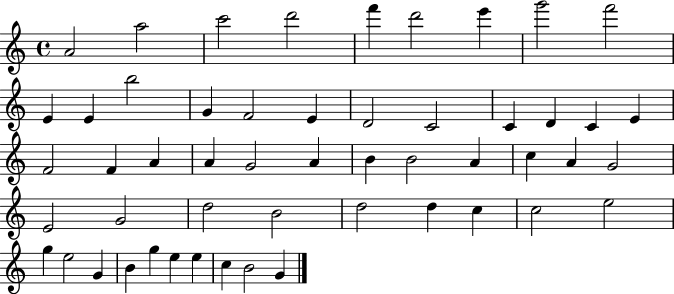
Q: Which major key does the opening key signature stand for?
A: C major